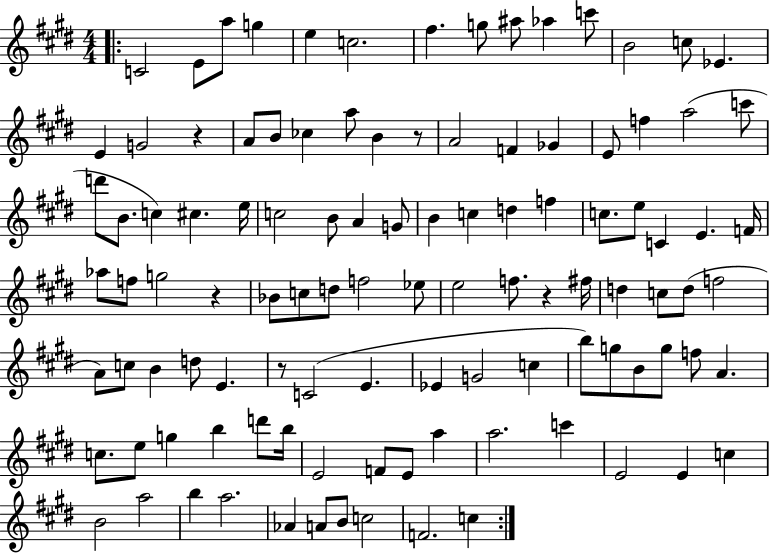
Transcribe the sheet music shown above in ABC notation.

X:1
T:
M:4/4
L:1/8
K:E
|: =C4 E a =g2 | e2 =c6 | f3 =g ^a _a2 =c' | B4 =c _E3 |
E2 =G4 z2 | A B _c2 a B2 z | A4 =F2 _G2 | E =f2 (a4 =c' |
=d' B3/2 =c2) ^c3 e/2 | =c4 B A2 =G | B2 =c2 =d2 =f2 | =c3/2 e =C2 E3 =F/2 |
_a =f =g4 z2 | _B =c =d =f4 _e | e4 =f3/2 z2 ^f/2 | =d2 =c (=d =f4 |
A) =c B2 =d E3 | z (=C4 E3 | _E2 =G4 =c2 | b) =g B =g =f A3 |
=c3/2 e =g2 b2 =d' b/2 | E4 =F E a2 | a6 =c'2 | E4 E2 =c2 |
B4 a4 | b2 a6 | _A2 =A B =c4 | =F6 =c2 :|